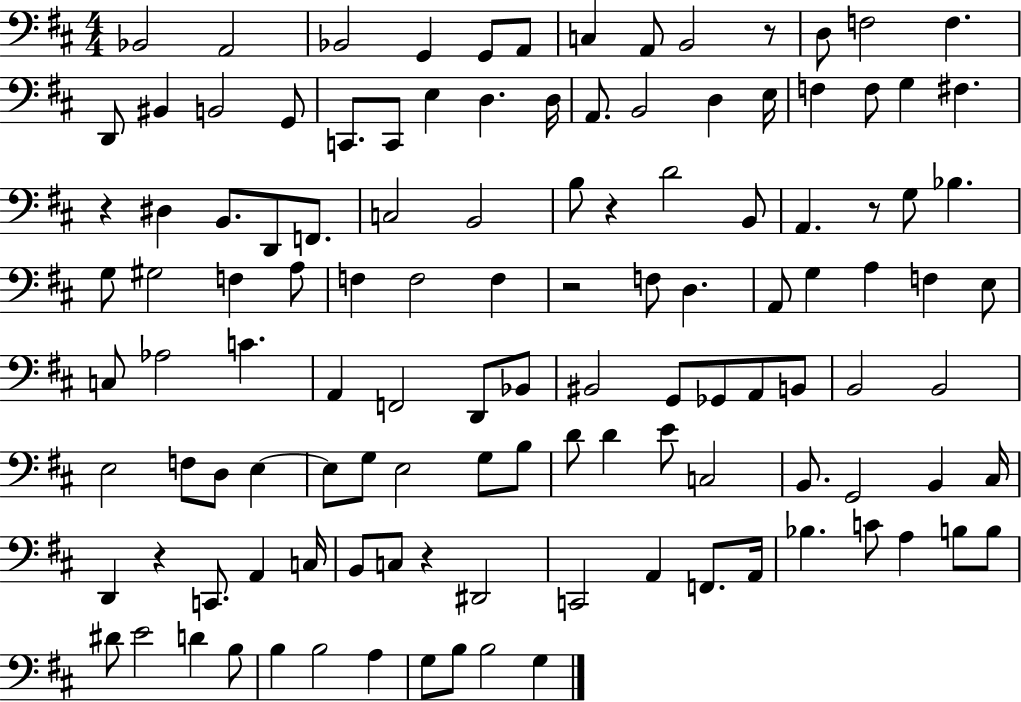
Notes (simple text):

Bb2/h A2/h Bb2/h G2/q G2/e A2/e C3/q A2/e B2/h R/e D3/e F3/h F3/q. D2/e B#2/q B2/h G2/e C2/e. C2/e E3/q D3/q. D3/s A2/e. B2/h D3/q E3/s F3/q F3/e G3/q F#3/q. R/q D#3/q B2/e. D2/e F2/e. C3/h B2/h B3/e R/q D4/h B2/e A2/q. R/e G3/e Bb3/q. G3/e G#3/h F3/q A3/e F3/q F3/h F3/q R/h F3/e D3/q. A2/e G3/q A3/q F3/q E3/e C3/e Ab3/h C4/q. A2/q F2/h D2/e Bb2/e B#2/h G2/e Gb2/e A2/e B2/e B2/h B2/h E3/h F3/e D3/e E3/q E3/e G3/e E3/h G3/e B3/e D4/e D4/q E4/e C3/h B2/e. G2/h B2/q C#3/s D2/q R/q C2/e. A2/q C3/s B2/e C3/e R/q D#2/h C2/h A2/q F2/e. A2/s Bb3/q. C4/e A3/q B3/e B3/e D#4/e E4/h D4/q B3/e B3/q B3/h A3/q G3/e B3/e B3/h G3/q